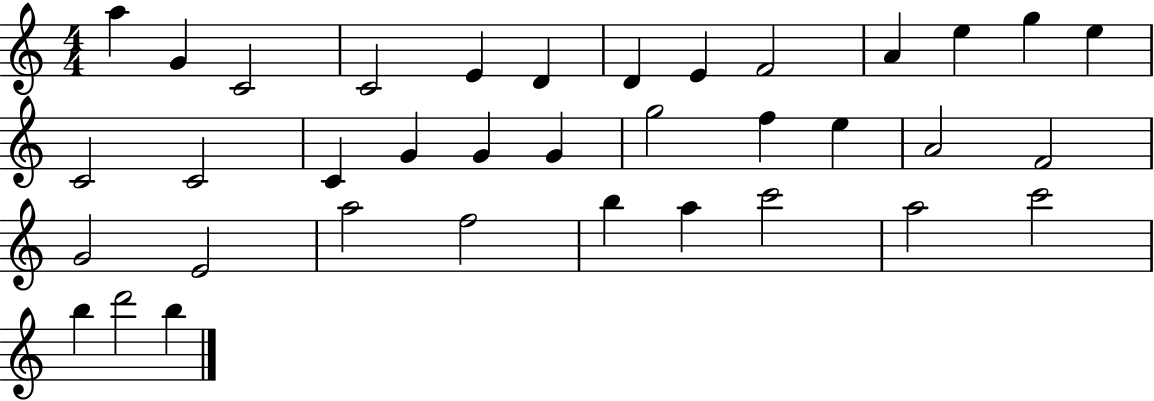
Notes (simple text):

A5/q G4/q C4/h C4/h E4/q D4/q D4/q E4/q F4/h A4/q E5/q G5/q E5/q C4/h C4/h C4/q G4/q G4/q G4/q G5/h F5/q E5/q A4/h F4/h G4/h E4/h A5/h F5/h B5/q A5/q C6/h A5/h C6/h B5/q D6/h B5/q